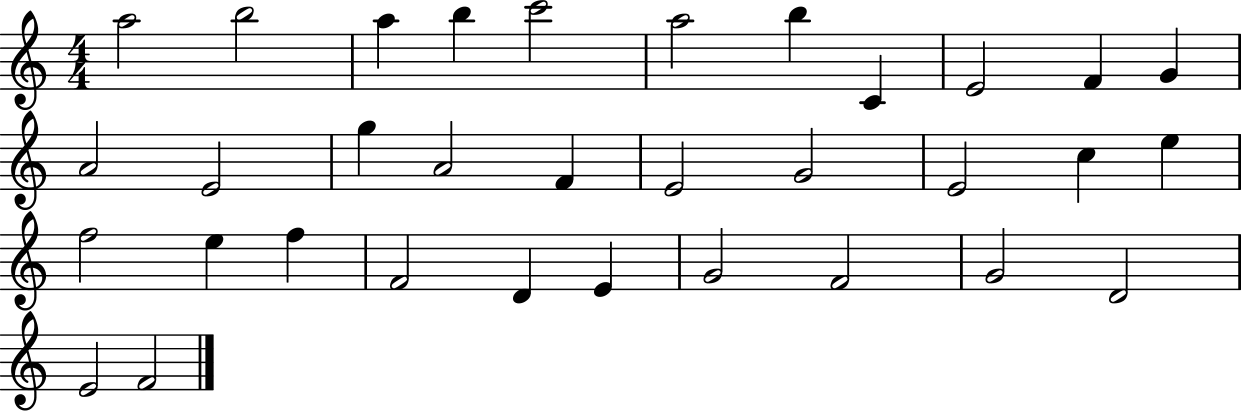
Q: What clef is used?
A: treble